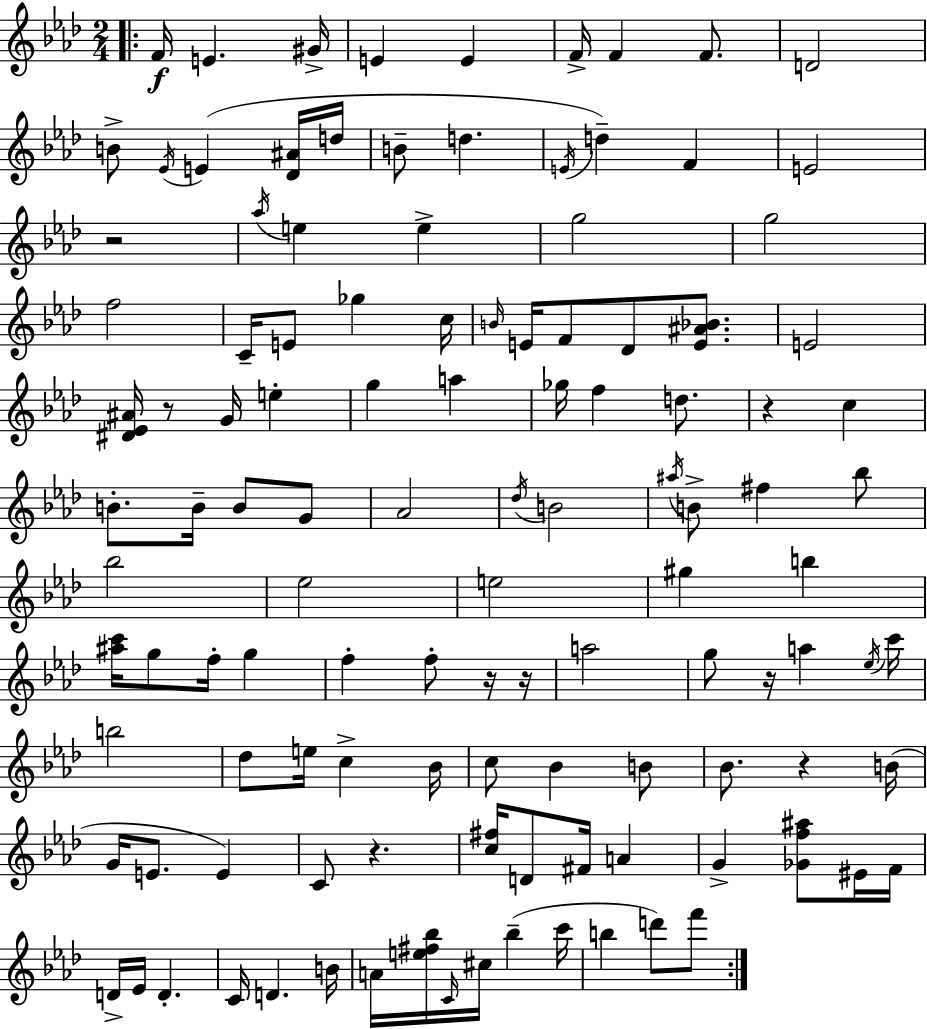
F4/s E4/q. G#4/s E4/q E4/q F4/s F4/q F4/e. D4/h B4/e {Eb4/s} E4/q [Db4,A#4]/s D5/s B4/e D5/q. {E4/s} D5/q F4/q E4/h R/h {Ab5/s} E5/q E5/q G5/h G5/h F5/h C4/s E4/e Gb5/q C5/s {B4/s} E4/s F4/e Db4/e [E4,A#4,Bb4]/e. E4/h [D#4,Eb4,A#4]/s R/e G4/s E5/q G5/q A5/q Gb5/s F5/q D5/e. R/q C5/q B4/e. B4/s B4/e G4/e Ab4/h {Db5/s} B4/h {A#5/s} B4/e F#5/q Bb5/e Bb5/h Eb5/h E5/h G#5/q B5/q [A#5,C6]/s G5/e F5/s G5/q F5/q F5/e R/s R/s A5/h G5/e R/s A5/q {Eb5/s} C6/s B5/h Db5/e E5/s C5/q Bb4/s C5/e Bb4/q B4/e Bb4/e. R/q B4/s G4/s E4/e. E4/q C4/e R/q. [C5,F#5]/s D4/e F#4/s A4/q G4/q [Gb4,F5,A#5]/e E#4/s F4/s D4/s Eb4/s D4/q. C4/s D4/q. B4/s A4/s [E5,F#5,Bb5]/s {C4/s} C#5/s Bb5/q C6/s B5/q D6/e F6/e